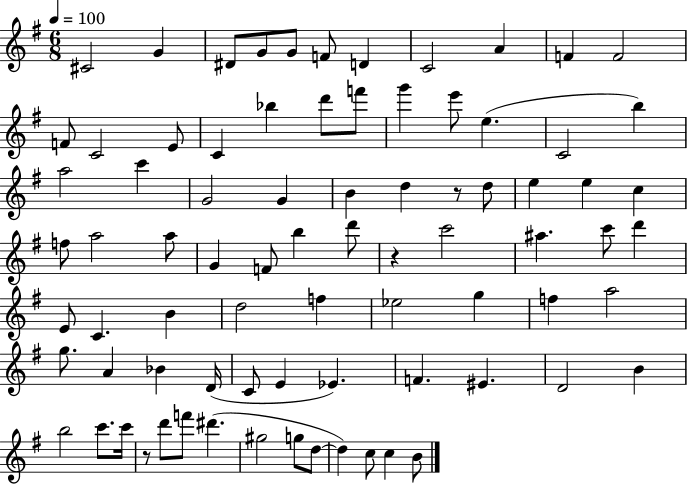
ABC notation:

X:1
T:
M:6/8
L:1/8
Q:1/4=100
K:G
^C4 G2 | ^D G G =F =D2 | C4 A2 | =F2 =F4 |
=F C4 E | C2 _b2 d' =f' | g'2 e' (e3 | C4 b2) |
a4 c'2 | G4 G2 | B2 d2 z d | e2 e2 c2 |
=f a4 a | G2 =F b2 d' | z2 c'4 | ^a3 c' d'2 |
E C3 B2 | d4 =f2 | _e4 g2 | =f2 a4 |
g3/2 A2 _B2 (D/2 | C E2 _E3) | =F3 ^E3 | D4 B2 |
b4 c'3/2 c'/2 | z d' =f' (^d'3 | ^g4 =g d- | d2) c c2 B |]